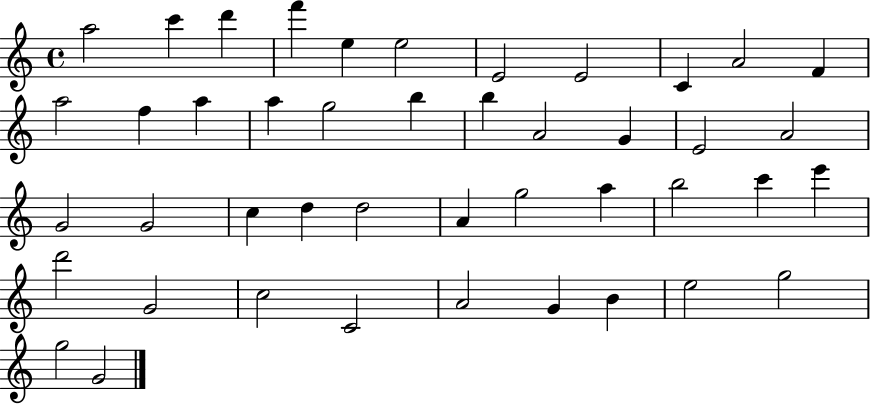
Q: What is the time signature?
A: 4/4